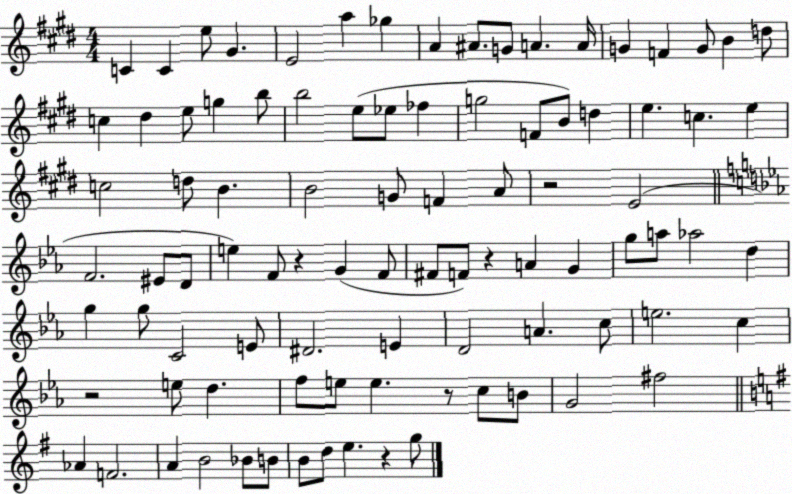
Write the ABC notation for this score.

X:1
T:
M:4/4
L:1/8
K:E
=C2 =C2 e G3 | E4 a2 _g2 | A2 ^A3/2 =G =A3 =A/2 | =G2 =F2 =G B2 =d |
=c2 d2 e =g2 b | b4 (e _e _f2 | =g4 =F B) =d2 | e3 =c3 e2 |
=c4 =d B3 | B4 =G =F2 A | z4 (E4 ||
K:Eb
F6 ^E D | =e2) F z2 (G2 F | ^F =F) z2 =A2 G2 | g =a _a4 d2 |
g2 g C4 =E | ^D6 =E2 | D4 =A3 c | =e6 c2 |
z4 =e d3 | f =e =e3 z c =B | G4 ^f4 ||
K:G
_A2 =F6 | A2 B4 _B =B | B d e3 z2 g |]